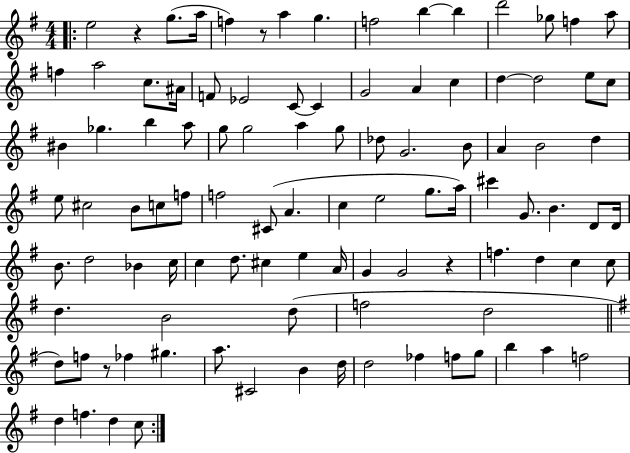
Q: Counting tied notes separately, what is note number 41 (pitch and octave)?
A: B4